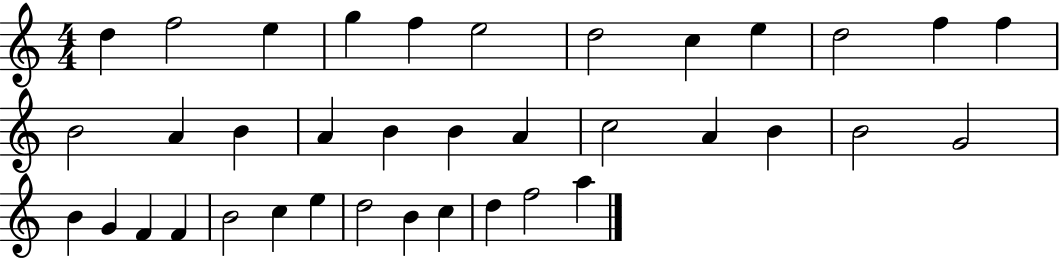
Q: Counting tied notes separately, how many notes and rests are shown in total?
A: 37